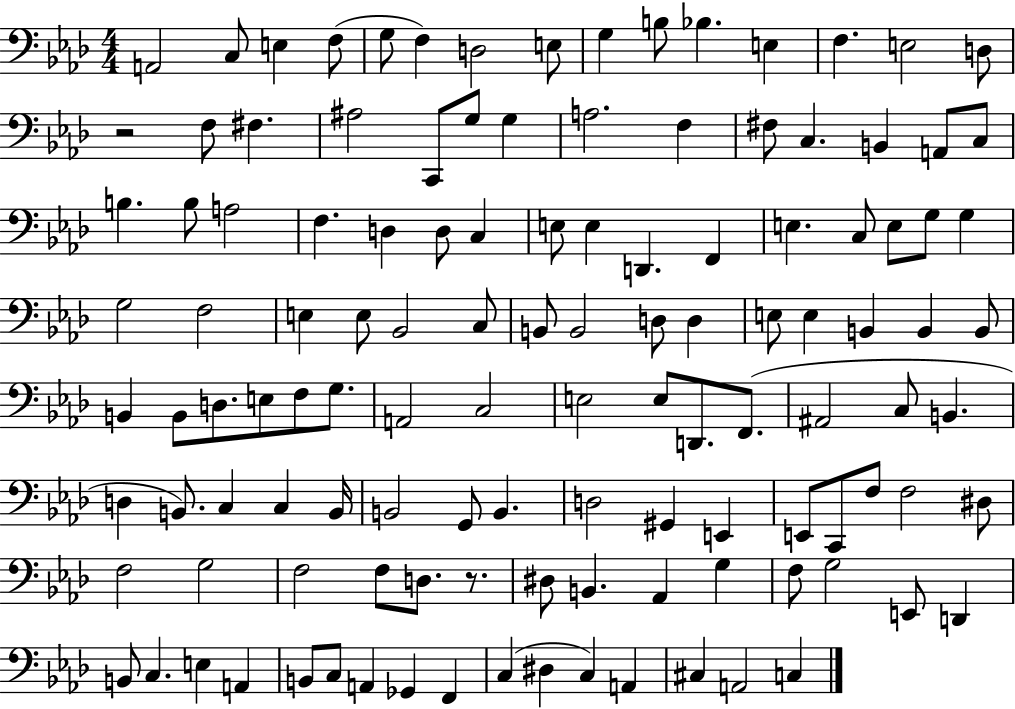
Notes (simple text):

A2/h C3/e E3/q F3/e G3/e F3/q D3/h E3/e G3/q B3/e Bb3/q. E3/q F3/q. E3/h D3/e R/h F3/e F#3/q. A#3/h C2/e G3/e G3/q A3/h. F3/q F#3/e C3/q. B2/q A2/e C3/e B3/q. B3/e A3/h F3/q. D3/q D3/e C3/q E3/e E3/q D2/q. F2/q E3/q. C3/e E3/e G3/e G3/q G3/h F3/h E3/q E3/e Bb2/h C3/e B2/e B2/h D3/e D3/q E3/e E3/q B2/q B2/q B2/e B2/q B2/e D3/e. E3/e F3/e G3/e. A2/h C3/h E3/h E3/e D2/e. F2/e. A#2/h C3/e B2/q. D3/q B2/e. C3/q C3/q B2/s B2/h G2/e B2/q. D3/h G#2/q E2/q E2/e C2/e F3/e F3/h D#3/e F3/h G3/h F3/h F3/e D3/e. R/e. D#3/e B2/q. Ab2/q G3/q F3/e G3/h E2/e D2/q B2/e C3/q. E3/q A2/q B2/e C3/e A2/q Gb2/q F2/q C3/q D#3/q C3/q A2/q C#3/q A2/h C3/q